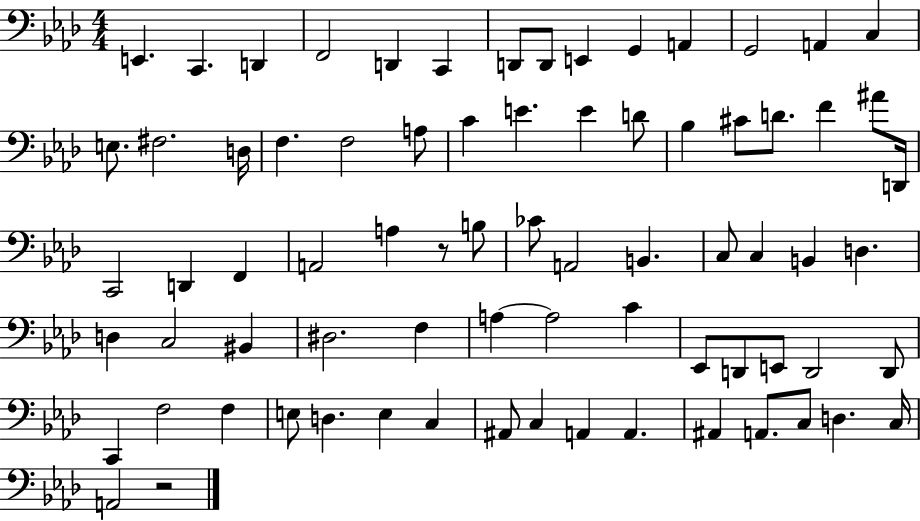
{
  \clef bass
  \numericTimeSignature
  \time 4/4
  \key aes \major
  e,4. c,4. d,4 | f,2 d,4 c,4 | d,8 d,8 e,4 g,4 a,4 | g,2 a,4 c4 | \break e8. fis2. d16 | f4. f2 a8 | c'4 e'4. e'4 d'8 | bes4 cis'8 d'8. f'4 ais'8 d,16 | \break c,2 d,4 f,4 | a,2 a4 r8 b8 | ces'8 a,2 b,4. | c8 c4 b,4 d4. | \break d4 c2 bis,4 | dis2. f4 | a4~ a2 c'4 | ees,8 d,8 e,8 d,2 d,8 | \break c,4 f2 f4 | e8 d4. e4 c4 | ais,8 c4 a,4 a,4. | ais,4 a,8. c8 d4. c16 | \break a,2 r2 | \bar "|."
}